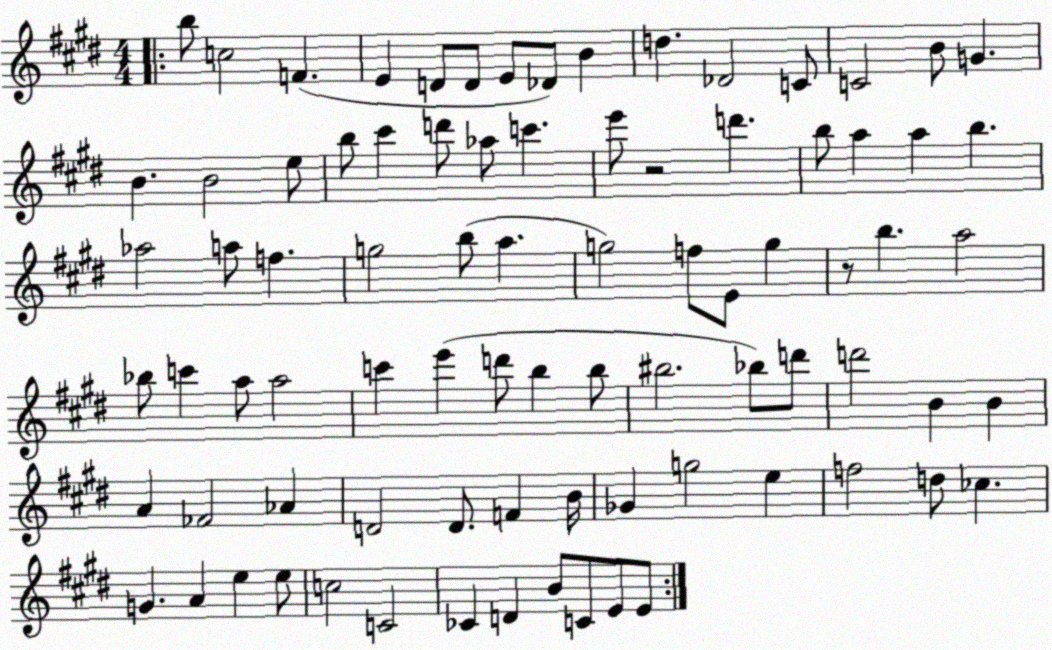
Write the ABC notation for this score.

X:1
T:
M:4/4
L:1/8
K:E
|: b =c4 (=F3 | E2 =D =D E _D) B2 | =d3 _D4 =C | =C4 B =G3 |
B3 B4 e | b c'2 =d' _a =c'3 | e' z4 =d'3 | b a2 a2 b3 |
_a4 =a =f3 | =g4 (b a3 | =g4) =f E =g2 | z b3 a4 |
_b =c'2 a a4 | =c'2 (e'2 =d' b2 b | ^b6 _b) =d' | =d'4 B2 B2 |
A2 _F4 _A2 | =D4 =D3/2 =F2 B/2 | _G2 =g4 e2 | =f4 =d _c3 |
=G3 A2 e2 e | =c4 =C4 | _C2 =D2 B =C E E :|